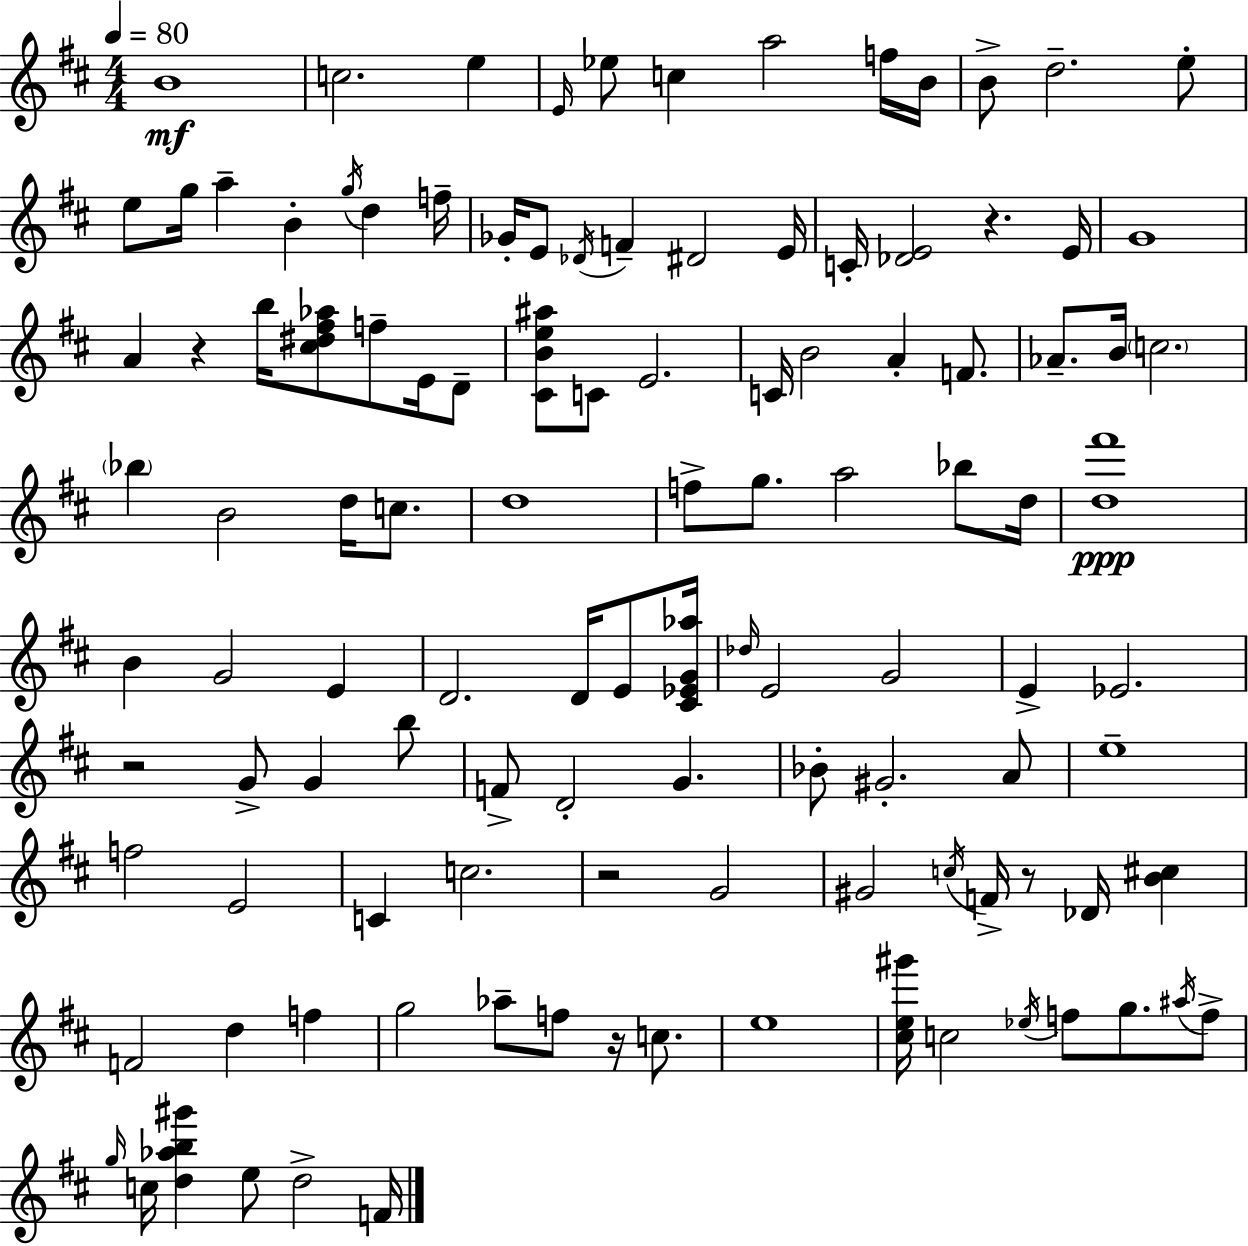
{
  \clef treble
  \numericTimeSignature
  \time 4/4
  \key d \major
  \tempo 4 = 80
  b'1\mf | c''2. e''4 | \grace { e'16 } ees''8 c''4 a''2 f''16 b'16 | b'8-> d''2.-- e''8-. | \break e''8 g''16 a''4-- b'4-. \acciaccatura { g''16 } d''4 f''16-- | ges'16-. e'8 \acciaccatura { des'16 } f'4-- dis'2 e'16 | c'16-. <des' e'>2 r4. e'16 | g'1 | \break a'4 r4 b''16 <cis'' dis'' fis'' aes''>8 f''8-- e'16 d'8-- | <cis' b' e'' ais''>8 c'8 e'2. | c'16 b'2 a'4-. f'8. | aes'8.-- b'16 \parenthesize c''2. | \break \parenthesize bes''4 b'2 d''16 c''8. | d''1 | f''8-> g''8. a''2 bes''8 d''16 | <d'' fis'''>1\ppp | \break b'4 g'2 e'4 | d'2. d'16 e'8 <cis' ees' g' aes''>16 | \grace { des''16 } e'2 g'2 | e'4-> ees'2. | \break r2 g'8-> g'4 b''8 | f'8-> d'2-. g'4. | bes'8-. gis'2.-. a'8 | e''1-- | \break f''2 e'2 | c'4 c''2. | r2 g'2 | gis'2 \acciaccatura { c''16 } f'16-> r8 des'16 <b' cis''>4 | \break f'2 d''4 f''4 | g''2 aes''8-- f''8 r16 c''8. | e''1 | <cis'' e'' gis'''>16 c''2 \acciaccatura { ees''16 } f''8 g''8. \acciaccatura { ais''16 } f''8-> | \break \grace { g''16 } c''16 <d'' aes'' b'' gis'''>4 e''8 d''2-> f'16 | \bar "|."
}